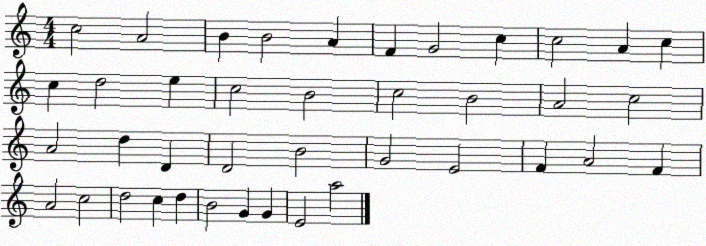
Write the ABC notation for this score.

X:1
T:
M:4/4
L:1/8
K:C
c4 A4 | B2 B4 A2 | F2 G4 c2 | c4 A2 c2 |
c2 d4 e2 | c4 B4 | c4 B4 | A4 c4 |
A4 d2 D2 | D4 B4 | G4 E4 | F2 A4 F2 |
A4 c4 | d4 c2 d2 | B4 G2 G2 | E4 a4 |]